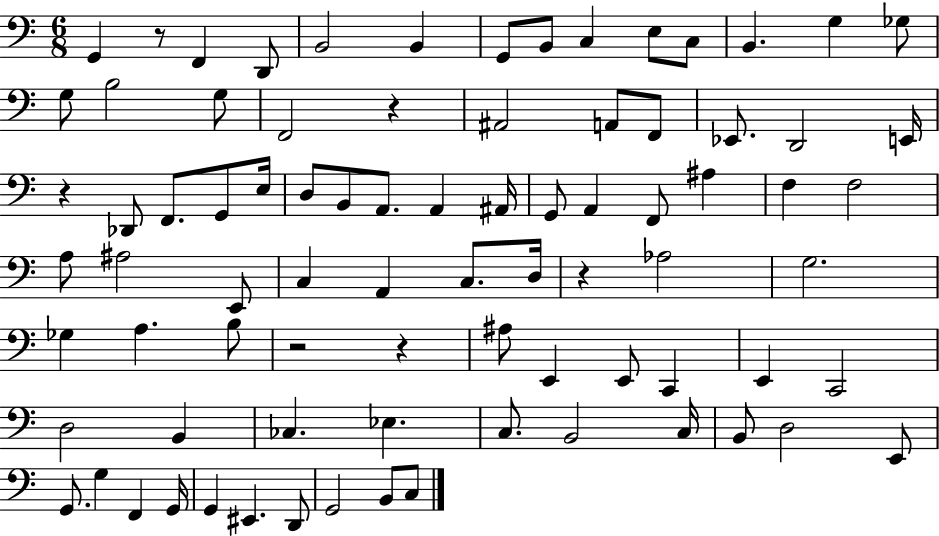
{
  \clef bass
  \numericTimeSignature
  \time 6/8
  \key c \major
  g,4 r8 f,4 d,8 | b,2 b,4 | g,8 b,8 c4 e8 c8 | b,4. g4 ges8 | \break g8 b2 g8 | f,2 r4 | ais,2 a,8 f,8 | ees,8. d,2 e,16 | \break r4 des,8 f,8. g,8 e16 | d8 b,8 a,8. a,4 ais,16 | g,8 a,4 f,8 ais4 | f4 f2 | \break a8 ais2 e,8 | c4 a,4 c8. d16 | r4 aes2 | g2. | \break ges4 a4. b8 | r2 r4 | ais8 e,4 e,8 c,4 | e,4 c,2 | \break d2 b,4 | ces4. ees4. | c8. b,2 c16 | b,8 d2 e,8 | \break g,8. g4 f,4 g,16 | g,4 eis,4. d,8 | g,2 b,8 c8 | \bar "|."
}